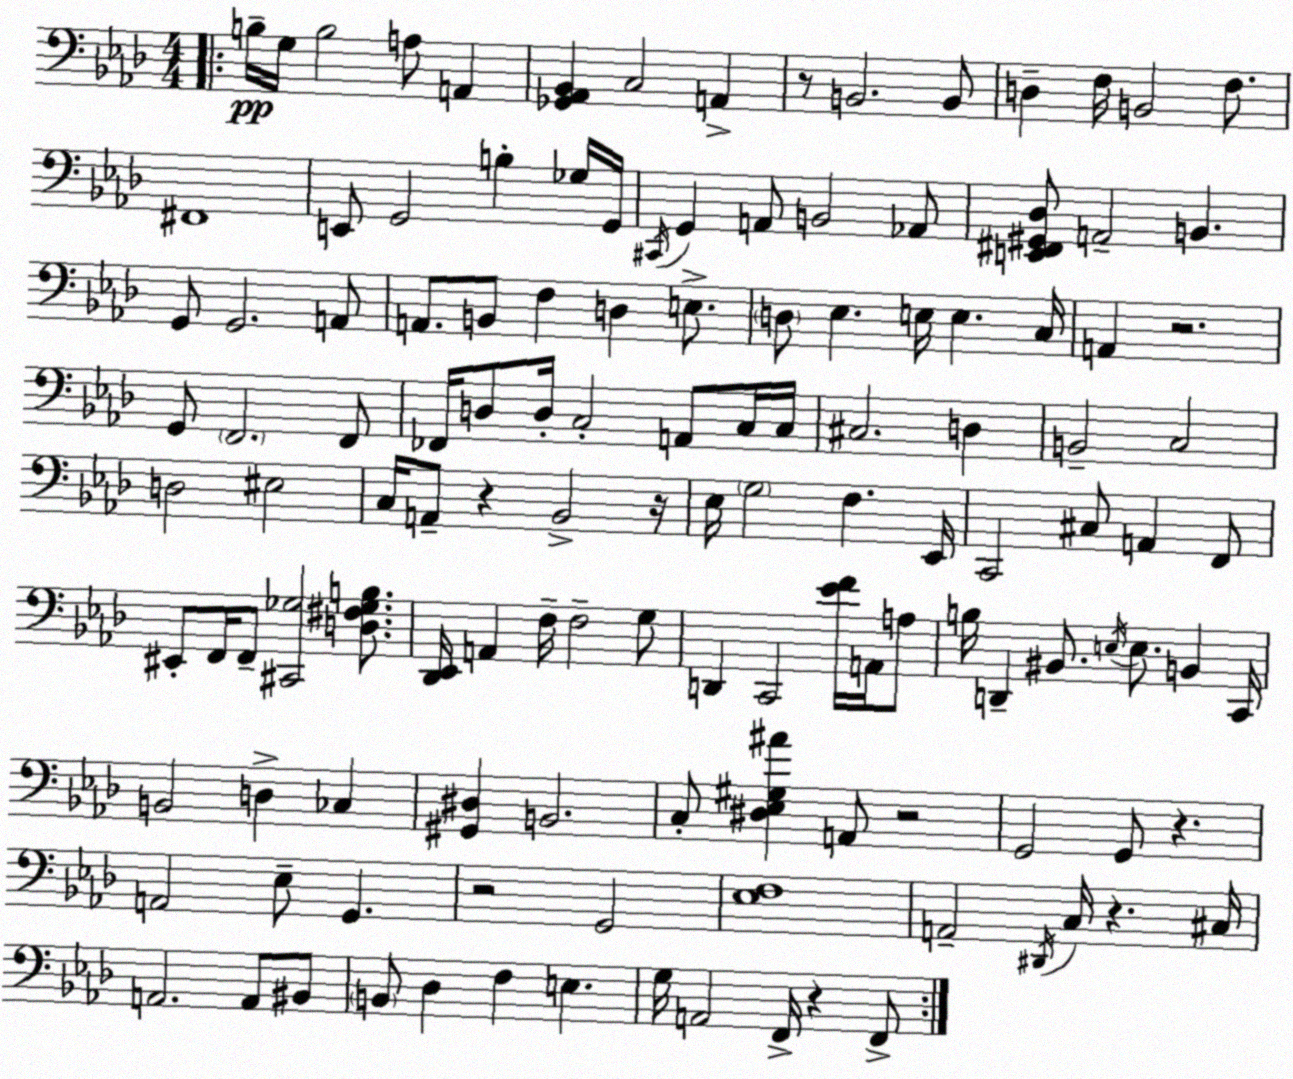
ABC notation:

X:1
T:
M:4/4
L:1/8
K:Ab clef=bass
|: !pp!!tenuto!=B,/2 G,/2 =B,4 =A, =A,,2 | [_G,,A,,B,,]2 C,4 !accent!=A,,2 | z =B,,6 =B,, | !tenuto!=D,2 F,/2 =B,,4 F,3/2 |
^F,,8 | =E,, G,,4 .=B,2 _G,/2 =G,,/2 | {/^C,,/2} G,,2 =A,, =B,,4 _A,, | [=E,,^F,,^G,,D,] !tenuto!=A,,4 =B,,3 |
G,, G,,6 =A,, | =A,,3/2 =B,, F,2 =D,2 !accent!=E,3/2 | =D, E,3 =E,/2 =E,3 C,/2 | =A,,2 z6 |
G,, F,,6 F,, | _F,,/2 =D, .=D,/2 .C,4 =A,, C,/2 C,/2 | ^C,6 =D,2 | !tenuto!=B,,4 C,4 |
=D,4 ^E,4 | C,/2 !tenuto!=A,, z2 !accent!B,,4 z/2 | E,/2 G,4 F,3 E,,/2 | C,,4 ^C, =A,,2 F,, |
.^E,, F,,/2 !tenuto!F,, [^C,,_G,]4 [=D,^F,_G,=B,]3/2 | [D,,E,,]/2 =A,,2 !tenuto!F,/2 !tenuto!F,4 G, | =D,,2 C,,4 [EF]/2 =A,,/2 =A, | =B,/2 !tenuto!=D,,2 ^B,,3/2 {/=E,/2} =E,3/2 =B,,2 C,,/2 |
=B,,4 !accent!=D,2 _C,2 | [^G,,^D,]2 =B,,6 | .C, [^D,E,^G,^A]2 =A,, z4 | G,,4 G,, z3 |
=A,,4 !tenuto!E, G,,3 | z4 G,,4 | [E,F,]8 | !tenuto!=A,,4 {/^D,,/2} C,/2 z3 ^C,/2 |
=A,,6 =A,, ^B,, | =B,, D,2 F,2 =E,3 | G,/2 =A,,4 !accent!F,,/2 z2 !accent!F,, :|